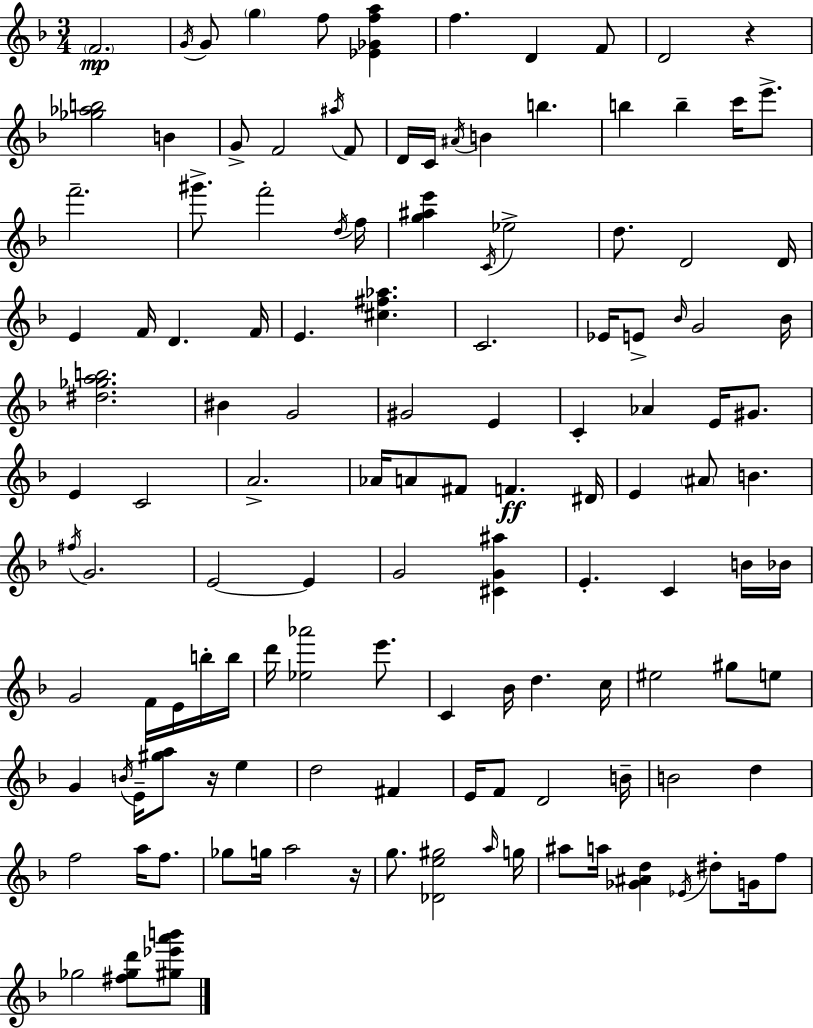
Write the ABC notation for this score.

X:1
T:
M:3/4
L:1/8
K:F
!mp!F6 | {/G/2} G g2 f [_E_Gfa]2 | f3 D2 F | D4 z2 |
[_g_a=b]4 =B2 | !accent!G F4 {/^a/2} F | D/2 C/2 {/^A/2} =B2 =b3 | =b2 !tenuto!=b2 c'/2 !accent!e'3/2 |
!tenuto!f'6 | !accent!^g'3/2 .f'4 {/d/2} f/2 | [g^ae']2 {/C/2} !accent!_e4 | d3/2 D4 D/2 |
E2 F/2 D3 F/2 | E3 [^c^f_a]3 | C6 | _E/2 !accent!=E {B/2} G4 B/2 |
[^d_ga=b]6 | ^B2 G4 | ^G4 E2 | .C2 _A2 E/2 ^G3/2 |
E2 C4 | !accent!A6 | _A/2 =A ^F !ff!=F3 ^D/2 | E2 ^A =B3 |
{/^f/2} G6 | E4- E2 | G4 [^CG^a]2 | .E3 C2 =B/2 _B/2 |
G4 F/2 E/2 .=b/2 =b/2 | d'/2 [_e_a']4 =e'3/2 | C2 B/2 d3 c/2 | ^e4 ^g =e |
G2 {/=B/2} !tenuto!E/2 [^ga] z/2 e2 | d4 ^F2 | E/2 F D4 !tenuto!=B/2 | =B4 d2 |
f4 a/2 f3/2 | _g =g/2 a4 z/2 | g3/2 [_De^g]4 {a/2} =g/2 | ^a =a/2 [_G^Ad]2 {/_E/2} .^d =G/2 f |
_g4 [^f_gd'] [^g_e'a'=b'] |]